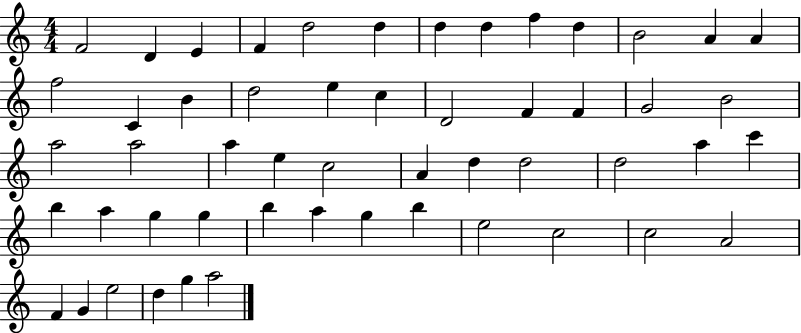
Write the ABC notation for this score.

X:1
T:
M:4/4
L:1/8
K:C
F4 D2 E2 | F2 d4 d2 | d2 d2 f2 d2 | B4 A2 A2 |
f4 C2 B2 | d4 e2 c2 | D4 F2 F2 | G4 B4 |
a4 a4 | a2 e2 c4 | A2 d2 d4 | d4 a2 c'2 |
b2 a2 g2 g2 | b2 a2 g2 b2 | e4 c4 | c4 A4 |
F2 G2 e4 | d2 g2 a4 |]